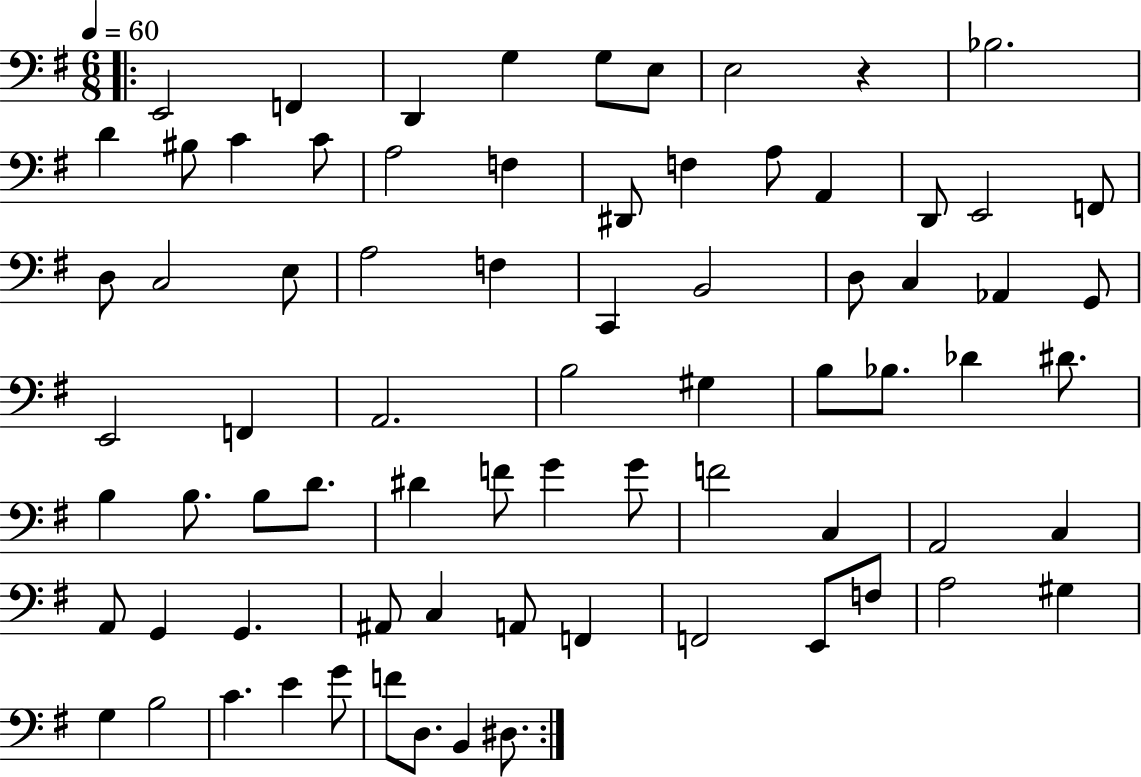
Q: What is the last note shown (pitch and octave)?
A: D#3